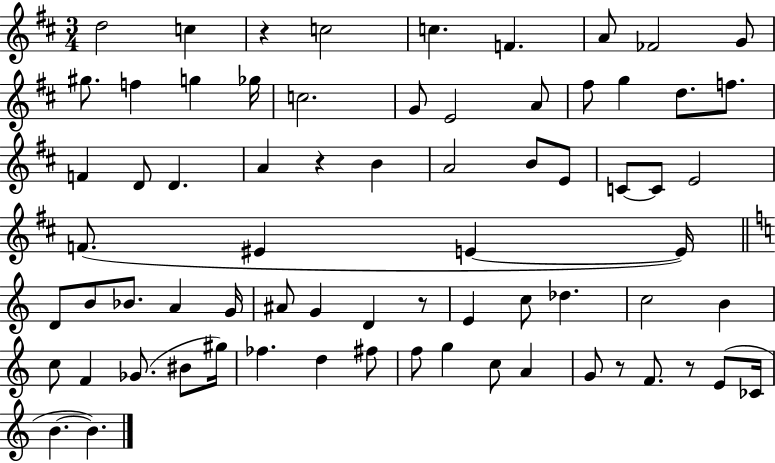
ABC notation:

X:1
T:
M:3/4
L:1/8
K:D
d4 =c2 | z2 =c4 | =c3 =F3 | A _F4 G |
^g3/2 =f2 =g2 _g/2 | =c6 | G E4 A | f g2 d3/2 =f3/2 |
=F2 D D3 | A2 z2 B2 | A4 B E | =C- =C E4 |
(=F3/2 ^E2 =E2- =E/2) ||
K:C
D B _B3/2 A2 G/2 | ^A G2 D2 z | E2 c _d3 | c4 B2 |
c F2 (_G3/2 ^B ^g/2) | _f3 d2 ^f | f g2 c A2 | G z F3/2 z (E _C/2 |
B3- B3) |]